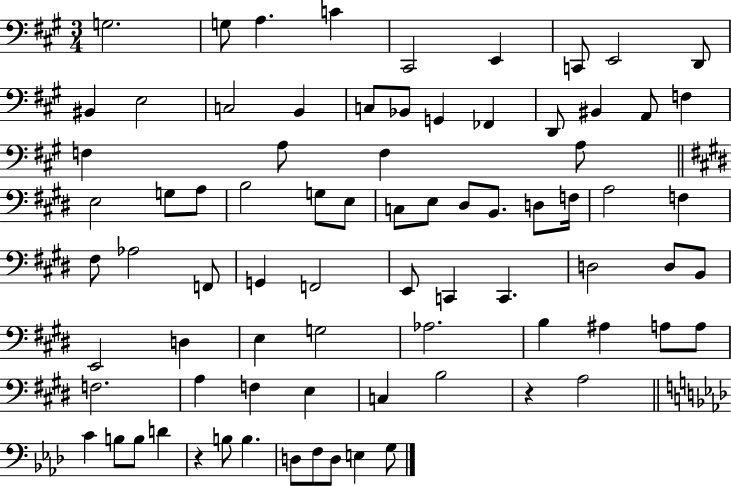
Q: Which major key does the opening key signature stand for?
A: A major